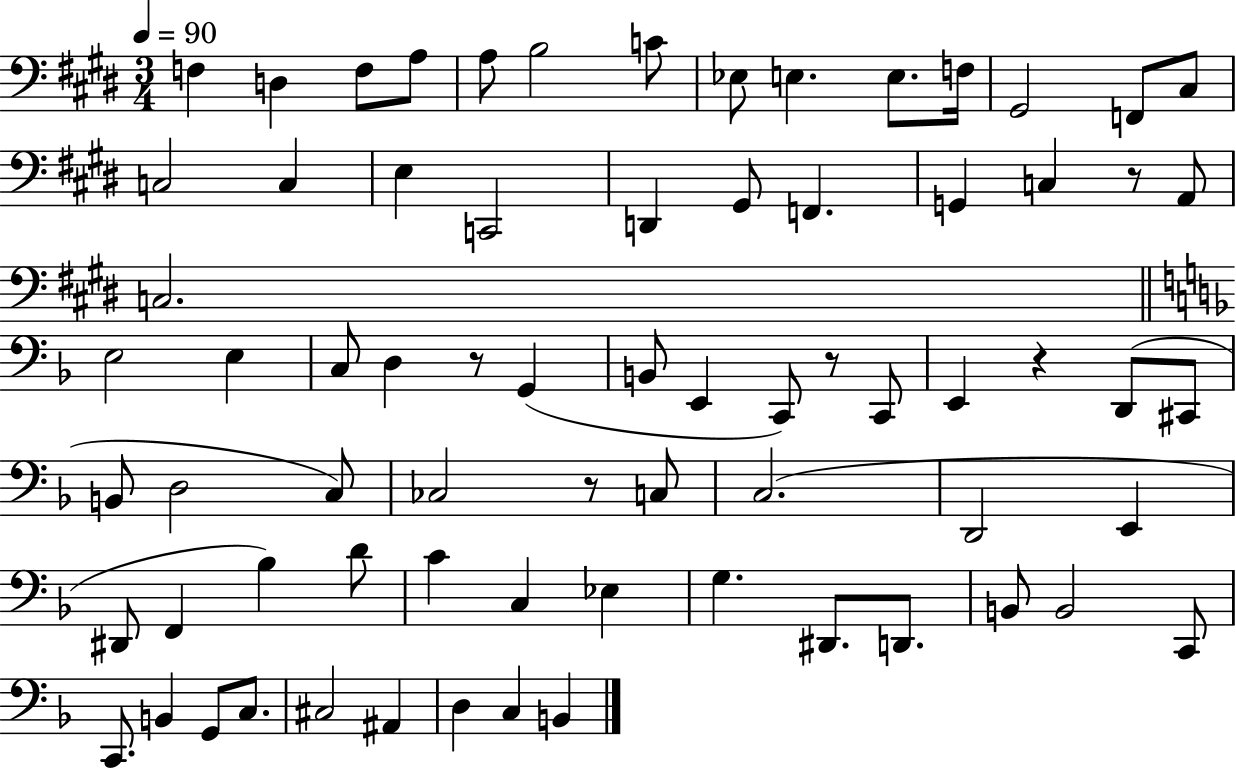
X:1
T:
M:3/4
L:1/8
Q:1/4=90
K:E clef=bass
=F,2 =D,2 =F, A, | A, B,4 =C | _E, =E,3 =E,3/2 =F,/2 | G,,4 =F,, C, |
=C,4 =C,2 | E,2 =C,,4 | =D,,2 G,, =F,,3 | =G,,2 =C,2 z A,, |
=C,6 ||
K:Dm clef=bass
E,4 E,2 | C, D,2 z (G,,2 | =B,, E,,2 C,,) z C,, | E,,2 z2 (D,, ^C,, |
=B,, D,4 C,) | _C,4 z =C, | (C,6 | D,,4 E,,2 |
^D,, F,,2 B,2) =D | C2 C,2 _E,2 | G,3 ^D,,3/2 =D,,3/2 | =B,, =B,,4 C,, |
C,,3/2 =B,,2 G,, C,3/2 | ^C,4 ^A,,2 | D,2 C,2 =B,,2 |]